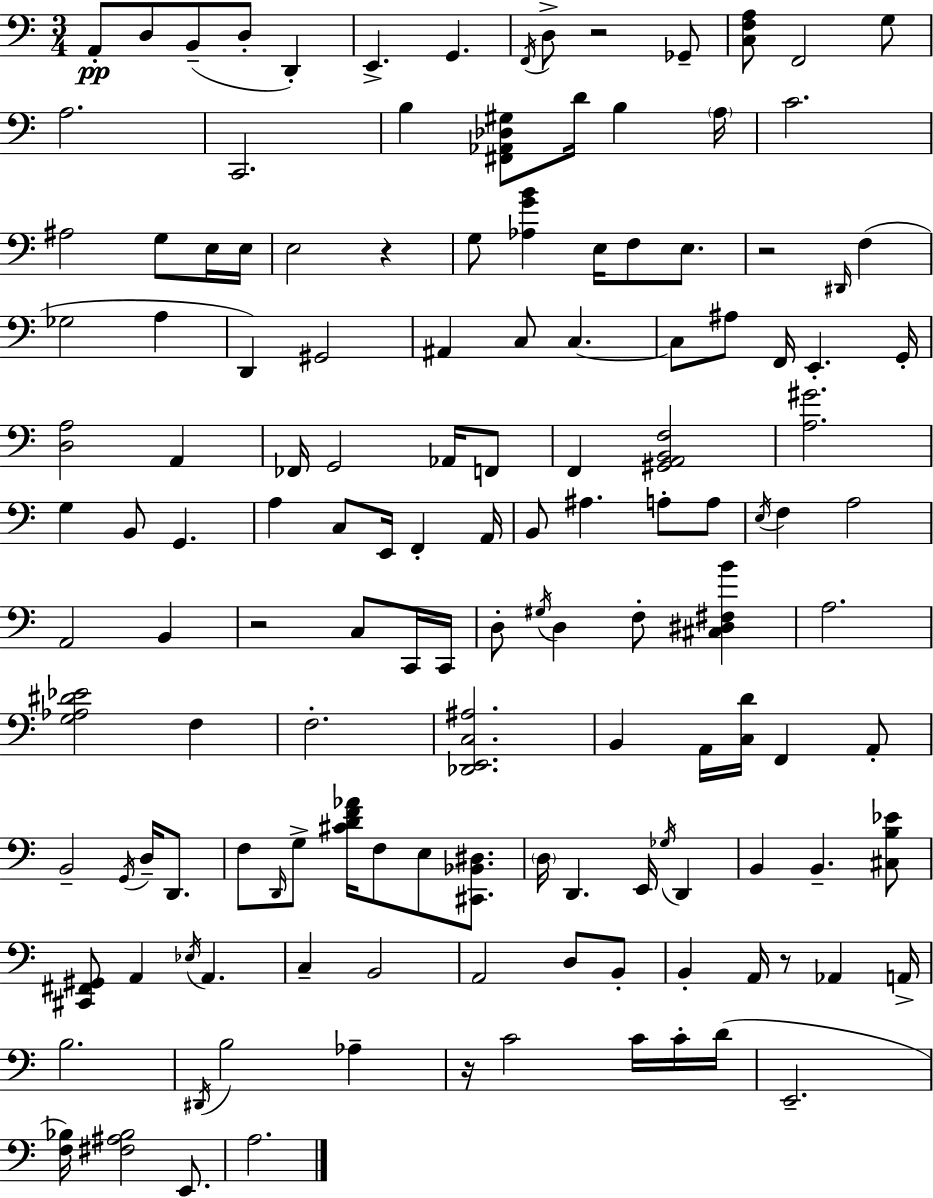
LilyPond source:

{
  \clef bass
  \numericTimeSignature
  \time 3/4
  \key a \minor
  a,8-.\pp d8 b,8--( d8-. d,4-.) | e,4.-> g,4. | \acciaccatura { f,16 } d8-> r2 ges,8-- | <c f a>8 f,2 g8 | \break a2. | c,2. | b4 <fis, aes, des gis>8 d'16 b4 \parenthesize a16 | c'2. | \break ais2 g8 e16 e16 | e2 r4 | g8 <aes g' b'>4 e16 f8 e8. | r2 \grace { dis,16 }( f4 | \break ges2 a4 | d,4) gis,2 | ais,4 c8 c4.~ | c8 ais8 f,16 e,4.-. g,16-. | \break <d a>2 a,4 | fes,16 g,2 aes,16 f,8 | f,4 <gis, a, b, f>2 | <a gis'>2. | \break g4 b,8 g,4. | a4 c8 e,16 f,4-. a,16 | b,8 ais4. a8-. a8 | \acciaccatura { e16 } f4 a2 | \break a,2 b,4 | r2 c8 c,16 c,16 | d8-. \acciaccatura { gis16 } d4 f8-. <cis dis fis b'>4 | a2. | \break <g aes dis' ees'>2 f4 | f2.-. | <des, e, c ais>2. | b,4 a,16 <c d'>16 f,4 a,8-. | \break b,2-- \acciaccatura { g,16 } d16-- d,8. | f8 \grace { d,16 } g8-> <cis' d' f' aes'>16 f8 e8 <cis, bes, dis>8. | \parenthesize d16 d,4. e,16 \acciaccatura { ges16 } d,4 | b,4 b,4.-- <cis b ees'>8 | \break <cis, fis, gis,>8 a,4 \acciaccatura { ees16 } a,4. | c4-- b,2 | a,2 d8 b,8-. | b,4-. a,16 r8 aes,4 a,16-> | \break b2. | \acciaccatura { dis,16 } b2 aes4-- | r16 c'2 c'16 c'16-. d'16( | e,2.-- | \break <f bes>16) <fis ais bes>2 e,8. | a2. | \bar "|."
}